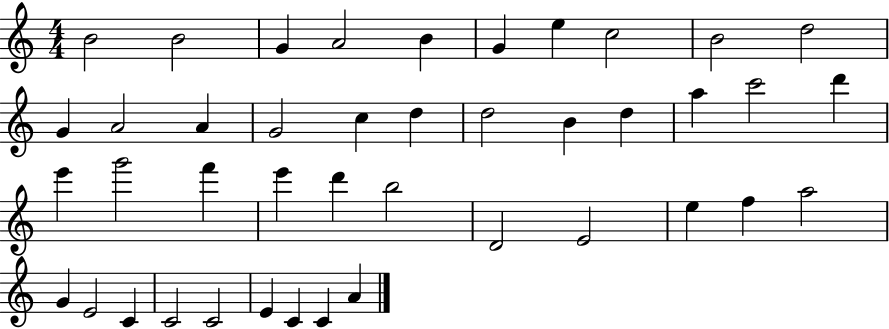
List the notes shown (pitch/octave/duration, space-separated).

B4/h B4/h G4/q A4/h B4/q G4/q E5/q C5/h B4/h D5/h G4/q A4/h A4/q G4/h C5/q D5/q D5/h B4/q D5/q A5/q C6/h D6/q E6/q G6/h F6/q E6/q D6/q B5/h D4/h E4/h E5/q F5/q A5/h G4/q E4/h C4/q C4/h C4/h E4/q C4/q C4/q A4/q